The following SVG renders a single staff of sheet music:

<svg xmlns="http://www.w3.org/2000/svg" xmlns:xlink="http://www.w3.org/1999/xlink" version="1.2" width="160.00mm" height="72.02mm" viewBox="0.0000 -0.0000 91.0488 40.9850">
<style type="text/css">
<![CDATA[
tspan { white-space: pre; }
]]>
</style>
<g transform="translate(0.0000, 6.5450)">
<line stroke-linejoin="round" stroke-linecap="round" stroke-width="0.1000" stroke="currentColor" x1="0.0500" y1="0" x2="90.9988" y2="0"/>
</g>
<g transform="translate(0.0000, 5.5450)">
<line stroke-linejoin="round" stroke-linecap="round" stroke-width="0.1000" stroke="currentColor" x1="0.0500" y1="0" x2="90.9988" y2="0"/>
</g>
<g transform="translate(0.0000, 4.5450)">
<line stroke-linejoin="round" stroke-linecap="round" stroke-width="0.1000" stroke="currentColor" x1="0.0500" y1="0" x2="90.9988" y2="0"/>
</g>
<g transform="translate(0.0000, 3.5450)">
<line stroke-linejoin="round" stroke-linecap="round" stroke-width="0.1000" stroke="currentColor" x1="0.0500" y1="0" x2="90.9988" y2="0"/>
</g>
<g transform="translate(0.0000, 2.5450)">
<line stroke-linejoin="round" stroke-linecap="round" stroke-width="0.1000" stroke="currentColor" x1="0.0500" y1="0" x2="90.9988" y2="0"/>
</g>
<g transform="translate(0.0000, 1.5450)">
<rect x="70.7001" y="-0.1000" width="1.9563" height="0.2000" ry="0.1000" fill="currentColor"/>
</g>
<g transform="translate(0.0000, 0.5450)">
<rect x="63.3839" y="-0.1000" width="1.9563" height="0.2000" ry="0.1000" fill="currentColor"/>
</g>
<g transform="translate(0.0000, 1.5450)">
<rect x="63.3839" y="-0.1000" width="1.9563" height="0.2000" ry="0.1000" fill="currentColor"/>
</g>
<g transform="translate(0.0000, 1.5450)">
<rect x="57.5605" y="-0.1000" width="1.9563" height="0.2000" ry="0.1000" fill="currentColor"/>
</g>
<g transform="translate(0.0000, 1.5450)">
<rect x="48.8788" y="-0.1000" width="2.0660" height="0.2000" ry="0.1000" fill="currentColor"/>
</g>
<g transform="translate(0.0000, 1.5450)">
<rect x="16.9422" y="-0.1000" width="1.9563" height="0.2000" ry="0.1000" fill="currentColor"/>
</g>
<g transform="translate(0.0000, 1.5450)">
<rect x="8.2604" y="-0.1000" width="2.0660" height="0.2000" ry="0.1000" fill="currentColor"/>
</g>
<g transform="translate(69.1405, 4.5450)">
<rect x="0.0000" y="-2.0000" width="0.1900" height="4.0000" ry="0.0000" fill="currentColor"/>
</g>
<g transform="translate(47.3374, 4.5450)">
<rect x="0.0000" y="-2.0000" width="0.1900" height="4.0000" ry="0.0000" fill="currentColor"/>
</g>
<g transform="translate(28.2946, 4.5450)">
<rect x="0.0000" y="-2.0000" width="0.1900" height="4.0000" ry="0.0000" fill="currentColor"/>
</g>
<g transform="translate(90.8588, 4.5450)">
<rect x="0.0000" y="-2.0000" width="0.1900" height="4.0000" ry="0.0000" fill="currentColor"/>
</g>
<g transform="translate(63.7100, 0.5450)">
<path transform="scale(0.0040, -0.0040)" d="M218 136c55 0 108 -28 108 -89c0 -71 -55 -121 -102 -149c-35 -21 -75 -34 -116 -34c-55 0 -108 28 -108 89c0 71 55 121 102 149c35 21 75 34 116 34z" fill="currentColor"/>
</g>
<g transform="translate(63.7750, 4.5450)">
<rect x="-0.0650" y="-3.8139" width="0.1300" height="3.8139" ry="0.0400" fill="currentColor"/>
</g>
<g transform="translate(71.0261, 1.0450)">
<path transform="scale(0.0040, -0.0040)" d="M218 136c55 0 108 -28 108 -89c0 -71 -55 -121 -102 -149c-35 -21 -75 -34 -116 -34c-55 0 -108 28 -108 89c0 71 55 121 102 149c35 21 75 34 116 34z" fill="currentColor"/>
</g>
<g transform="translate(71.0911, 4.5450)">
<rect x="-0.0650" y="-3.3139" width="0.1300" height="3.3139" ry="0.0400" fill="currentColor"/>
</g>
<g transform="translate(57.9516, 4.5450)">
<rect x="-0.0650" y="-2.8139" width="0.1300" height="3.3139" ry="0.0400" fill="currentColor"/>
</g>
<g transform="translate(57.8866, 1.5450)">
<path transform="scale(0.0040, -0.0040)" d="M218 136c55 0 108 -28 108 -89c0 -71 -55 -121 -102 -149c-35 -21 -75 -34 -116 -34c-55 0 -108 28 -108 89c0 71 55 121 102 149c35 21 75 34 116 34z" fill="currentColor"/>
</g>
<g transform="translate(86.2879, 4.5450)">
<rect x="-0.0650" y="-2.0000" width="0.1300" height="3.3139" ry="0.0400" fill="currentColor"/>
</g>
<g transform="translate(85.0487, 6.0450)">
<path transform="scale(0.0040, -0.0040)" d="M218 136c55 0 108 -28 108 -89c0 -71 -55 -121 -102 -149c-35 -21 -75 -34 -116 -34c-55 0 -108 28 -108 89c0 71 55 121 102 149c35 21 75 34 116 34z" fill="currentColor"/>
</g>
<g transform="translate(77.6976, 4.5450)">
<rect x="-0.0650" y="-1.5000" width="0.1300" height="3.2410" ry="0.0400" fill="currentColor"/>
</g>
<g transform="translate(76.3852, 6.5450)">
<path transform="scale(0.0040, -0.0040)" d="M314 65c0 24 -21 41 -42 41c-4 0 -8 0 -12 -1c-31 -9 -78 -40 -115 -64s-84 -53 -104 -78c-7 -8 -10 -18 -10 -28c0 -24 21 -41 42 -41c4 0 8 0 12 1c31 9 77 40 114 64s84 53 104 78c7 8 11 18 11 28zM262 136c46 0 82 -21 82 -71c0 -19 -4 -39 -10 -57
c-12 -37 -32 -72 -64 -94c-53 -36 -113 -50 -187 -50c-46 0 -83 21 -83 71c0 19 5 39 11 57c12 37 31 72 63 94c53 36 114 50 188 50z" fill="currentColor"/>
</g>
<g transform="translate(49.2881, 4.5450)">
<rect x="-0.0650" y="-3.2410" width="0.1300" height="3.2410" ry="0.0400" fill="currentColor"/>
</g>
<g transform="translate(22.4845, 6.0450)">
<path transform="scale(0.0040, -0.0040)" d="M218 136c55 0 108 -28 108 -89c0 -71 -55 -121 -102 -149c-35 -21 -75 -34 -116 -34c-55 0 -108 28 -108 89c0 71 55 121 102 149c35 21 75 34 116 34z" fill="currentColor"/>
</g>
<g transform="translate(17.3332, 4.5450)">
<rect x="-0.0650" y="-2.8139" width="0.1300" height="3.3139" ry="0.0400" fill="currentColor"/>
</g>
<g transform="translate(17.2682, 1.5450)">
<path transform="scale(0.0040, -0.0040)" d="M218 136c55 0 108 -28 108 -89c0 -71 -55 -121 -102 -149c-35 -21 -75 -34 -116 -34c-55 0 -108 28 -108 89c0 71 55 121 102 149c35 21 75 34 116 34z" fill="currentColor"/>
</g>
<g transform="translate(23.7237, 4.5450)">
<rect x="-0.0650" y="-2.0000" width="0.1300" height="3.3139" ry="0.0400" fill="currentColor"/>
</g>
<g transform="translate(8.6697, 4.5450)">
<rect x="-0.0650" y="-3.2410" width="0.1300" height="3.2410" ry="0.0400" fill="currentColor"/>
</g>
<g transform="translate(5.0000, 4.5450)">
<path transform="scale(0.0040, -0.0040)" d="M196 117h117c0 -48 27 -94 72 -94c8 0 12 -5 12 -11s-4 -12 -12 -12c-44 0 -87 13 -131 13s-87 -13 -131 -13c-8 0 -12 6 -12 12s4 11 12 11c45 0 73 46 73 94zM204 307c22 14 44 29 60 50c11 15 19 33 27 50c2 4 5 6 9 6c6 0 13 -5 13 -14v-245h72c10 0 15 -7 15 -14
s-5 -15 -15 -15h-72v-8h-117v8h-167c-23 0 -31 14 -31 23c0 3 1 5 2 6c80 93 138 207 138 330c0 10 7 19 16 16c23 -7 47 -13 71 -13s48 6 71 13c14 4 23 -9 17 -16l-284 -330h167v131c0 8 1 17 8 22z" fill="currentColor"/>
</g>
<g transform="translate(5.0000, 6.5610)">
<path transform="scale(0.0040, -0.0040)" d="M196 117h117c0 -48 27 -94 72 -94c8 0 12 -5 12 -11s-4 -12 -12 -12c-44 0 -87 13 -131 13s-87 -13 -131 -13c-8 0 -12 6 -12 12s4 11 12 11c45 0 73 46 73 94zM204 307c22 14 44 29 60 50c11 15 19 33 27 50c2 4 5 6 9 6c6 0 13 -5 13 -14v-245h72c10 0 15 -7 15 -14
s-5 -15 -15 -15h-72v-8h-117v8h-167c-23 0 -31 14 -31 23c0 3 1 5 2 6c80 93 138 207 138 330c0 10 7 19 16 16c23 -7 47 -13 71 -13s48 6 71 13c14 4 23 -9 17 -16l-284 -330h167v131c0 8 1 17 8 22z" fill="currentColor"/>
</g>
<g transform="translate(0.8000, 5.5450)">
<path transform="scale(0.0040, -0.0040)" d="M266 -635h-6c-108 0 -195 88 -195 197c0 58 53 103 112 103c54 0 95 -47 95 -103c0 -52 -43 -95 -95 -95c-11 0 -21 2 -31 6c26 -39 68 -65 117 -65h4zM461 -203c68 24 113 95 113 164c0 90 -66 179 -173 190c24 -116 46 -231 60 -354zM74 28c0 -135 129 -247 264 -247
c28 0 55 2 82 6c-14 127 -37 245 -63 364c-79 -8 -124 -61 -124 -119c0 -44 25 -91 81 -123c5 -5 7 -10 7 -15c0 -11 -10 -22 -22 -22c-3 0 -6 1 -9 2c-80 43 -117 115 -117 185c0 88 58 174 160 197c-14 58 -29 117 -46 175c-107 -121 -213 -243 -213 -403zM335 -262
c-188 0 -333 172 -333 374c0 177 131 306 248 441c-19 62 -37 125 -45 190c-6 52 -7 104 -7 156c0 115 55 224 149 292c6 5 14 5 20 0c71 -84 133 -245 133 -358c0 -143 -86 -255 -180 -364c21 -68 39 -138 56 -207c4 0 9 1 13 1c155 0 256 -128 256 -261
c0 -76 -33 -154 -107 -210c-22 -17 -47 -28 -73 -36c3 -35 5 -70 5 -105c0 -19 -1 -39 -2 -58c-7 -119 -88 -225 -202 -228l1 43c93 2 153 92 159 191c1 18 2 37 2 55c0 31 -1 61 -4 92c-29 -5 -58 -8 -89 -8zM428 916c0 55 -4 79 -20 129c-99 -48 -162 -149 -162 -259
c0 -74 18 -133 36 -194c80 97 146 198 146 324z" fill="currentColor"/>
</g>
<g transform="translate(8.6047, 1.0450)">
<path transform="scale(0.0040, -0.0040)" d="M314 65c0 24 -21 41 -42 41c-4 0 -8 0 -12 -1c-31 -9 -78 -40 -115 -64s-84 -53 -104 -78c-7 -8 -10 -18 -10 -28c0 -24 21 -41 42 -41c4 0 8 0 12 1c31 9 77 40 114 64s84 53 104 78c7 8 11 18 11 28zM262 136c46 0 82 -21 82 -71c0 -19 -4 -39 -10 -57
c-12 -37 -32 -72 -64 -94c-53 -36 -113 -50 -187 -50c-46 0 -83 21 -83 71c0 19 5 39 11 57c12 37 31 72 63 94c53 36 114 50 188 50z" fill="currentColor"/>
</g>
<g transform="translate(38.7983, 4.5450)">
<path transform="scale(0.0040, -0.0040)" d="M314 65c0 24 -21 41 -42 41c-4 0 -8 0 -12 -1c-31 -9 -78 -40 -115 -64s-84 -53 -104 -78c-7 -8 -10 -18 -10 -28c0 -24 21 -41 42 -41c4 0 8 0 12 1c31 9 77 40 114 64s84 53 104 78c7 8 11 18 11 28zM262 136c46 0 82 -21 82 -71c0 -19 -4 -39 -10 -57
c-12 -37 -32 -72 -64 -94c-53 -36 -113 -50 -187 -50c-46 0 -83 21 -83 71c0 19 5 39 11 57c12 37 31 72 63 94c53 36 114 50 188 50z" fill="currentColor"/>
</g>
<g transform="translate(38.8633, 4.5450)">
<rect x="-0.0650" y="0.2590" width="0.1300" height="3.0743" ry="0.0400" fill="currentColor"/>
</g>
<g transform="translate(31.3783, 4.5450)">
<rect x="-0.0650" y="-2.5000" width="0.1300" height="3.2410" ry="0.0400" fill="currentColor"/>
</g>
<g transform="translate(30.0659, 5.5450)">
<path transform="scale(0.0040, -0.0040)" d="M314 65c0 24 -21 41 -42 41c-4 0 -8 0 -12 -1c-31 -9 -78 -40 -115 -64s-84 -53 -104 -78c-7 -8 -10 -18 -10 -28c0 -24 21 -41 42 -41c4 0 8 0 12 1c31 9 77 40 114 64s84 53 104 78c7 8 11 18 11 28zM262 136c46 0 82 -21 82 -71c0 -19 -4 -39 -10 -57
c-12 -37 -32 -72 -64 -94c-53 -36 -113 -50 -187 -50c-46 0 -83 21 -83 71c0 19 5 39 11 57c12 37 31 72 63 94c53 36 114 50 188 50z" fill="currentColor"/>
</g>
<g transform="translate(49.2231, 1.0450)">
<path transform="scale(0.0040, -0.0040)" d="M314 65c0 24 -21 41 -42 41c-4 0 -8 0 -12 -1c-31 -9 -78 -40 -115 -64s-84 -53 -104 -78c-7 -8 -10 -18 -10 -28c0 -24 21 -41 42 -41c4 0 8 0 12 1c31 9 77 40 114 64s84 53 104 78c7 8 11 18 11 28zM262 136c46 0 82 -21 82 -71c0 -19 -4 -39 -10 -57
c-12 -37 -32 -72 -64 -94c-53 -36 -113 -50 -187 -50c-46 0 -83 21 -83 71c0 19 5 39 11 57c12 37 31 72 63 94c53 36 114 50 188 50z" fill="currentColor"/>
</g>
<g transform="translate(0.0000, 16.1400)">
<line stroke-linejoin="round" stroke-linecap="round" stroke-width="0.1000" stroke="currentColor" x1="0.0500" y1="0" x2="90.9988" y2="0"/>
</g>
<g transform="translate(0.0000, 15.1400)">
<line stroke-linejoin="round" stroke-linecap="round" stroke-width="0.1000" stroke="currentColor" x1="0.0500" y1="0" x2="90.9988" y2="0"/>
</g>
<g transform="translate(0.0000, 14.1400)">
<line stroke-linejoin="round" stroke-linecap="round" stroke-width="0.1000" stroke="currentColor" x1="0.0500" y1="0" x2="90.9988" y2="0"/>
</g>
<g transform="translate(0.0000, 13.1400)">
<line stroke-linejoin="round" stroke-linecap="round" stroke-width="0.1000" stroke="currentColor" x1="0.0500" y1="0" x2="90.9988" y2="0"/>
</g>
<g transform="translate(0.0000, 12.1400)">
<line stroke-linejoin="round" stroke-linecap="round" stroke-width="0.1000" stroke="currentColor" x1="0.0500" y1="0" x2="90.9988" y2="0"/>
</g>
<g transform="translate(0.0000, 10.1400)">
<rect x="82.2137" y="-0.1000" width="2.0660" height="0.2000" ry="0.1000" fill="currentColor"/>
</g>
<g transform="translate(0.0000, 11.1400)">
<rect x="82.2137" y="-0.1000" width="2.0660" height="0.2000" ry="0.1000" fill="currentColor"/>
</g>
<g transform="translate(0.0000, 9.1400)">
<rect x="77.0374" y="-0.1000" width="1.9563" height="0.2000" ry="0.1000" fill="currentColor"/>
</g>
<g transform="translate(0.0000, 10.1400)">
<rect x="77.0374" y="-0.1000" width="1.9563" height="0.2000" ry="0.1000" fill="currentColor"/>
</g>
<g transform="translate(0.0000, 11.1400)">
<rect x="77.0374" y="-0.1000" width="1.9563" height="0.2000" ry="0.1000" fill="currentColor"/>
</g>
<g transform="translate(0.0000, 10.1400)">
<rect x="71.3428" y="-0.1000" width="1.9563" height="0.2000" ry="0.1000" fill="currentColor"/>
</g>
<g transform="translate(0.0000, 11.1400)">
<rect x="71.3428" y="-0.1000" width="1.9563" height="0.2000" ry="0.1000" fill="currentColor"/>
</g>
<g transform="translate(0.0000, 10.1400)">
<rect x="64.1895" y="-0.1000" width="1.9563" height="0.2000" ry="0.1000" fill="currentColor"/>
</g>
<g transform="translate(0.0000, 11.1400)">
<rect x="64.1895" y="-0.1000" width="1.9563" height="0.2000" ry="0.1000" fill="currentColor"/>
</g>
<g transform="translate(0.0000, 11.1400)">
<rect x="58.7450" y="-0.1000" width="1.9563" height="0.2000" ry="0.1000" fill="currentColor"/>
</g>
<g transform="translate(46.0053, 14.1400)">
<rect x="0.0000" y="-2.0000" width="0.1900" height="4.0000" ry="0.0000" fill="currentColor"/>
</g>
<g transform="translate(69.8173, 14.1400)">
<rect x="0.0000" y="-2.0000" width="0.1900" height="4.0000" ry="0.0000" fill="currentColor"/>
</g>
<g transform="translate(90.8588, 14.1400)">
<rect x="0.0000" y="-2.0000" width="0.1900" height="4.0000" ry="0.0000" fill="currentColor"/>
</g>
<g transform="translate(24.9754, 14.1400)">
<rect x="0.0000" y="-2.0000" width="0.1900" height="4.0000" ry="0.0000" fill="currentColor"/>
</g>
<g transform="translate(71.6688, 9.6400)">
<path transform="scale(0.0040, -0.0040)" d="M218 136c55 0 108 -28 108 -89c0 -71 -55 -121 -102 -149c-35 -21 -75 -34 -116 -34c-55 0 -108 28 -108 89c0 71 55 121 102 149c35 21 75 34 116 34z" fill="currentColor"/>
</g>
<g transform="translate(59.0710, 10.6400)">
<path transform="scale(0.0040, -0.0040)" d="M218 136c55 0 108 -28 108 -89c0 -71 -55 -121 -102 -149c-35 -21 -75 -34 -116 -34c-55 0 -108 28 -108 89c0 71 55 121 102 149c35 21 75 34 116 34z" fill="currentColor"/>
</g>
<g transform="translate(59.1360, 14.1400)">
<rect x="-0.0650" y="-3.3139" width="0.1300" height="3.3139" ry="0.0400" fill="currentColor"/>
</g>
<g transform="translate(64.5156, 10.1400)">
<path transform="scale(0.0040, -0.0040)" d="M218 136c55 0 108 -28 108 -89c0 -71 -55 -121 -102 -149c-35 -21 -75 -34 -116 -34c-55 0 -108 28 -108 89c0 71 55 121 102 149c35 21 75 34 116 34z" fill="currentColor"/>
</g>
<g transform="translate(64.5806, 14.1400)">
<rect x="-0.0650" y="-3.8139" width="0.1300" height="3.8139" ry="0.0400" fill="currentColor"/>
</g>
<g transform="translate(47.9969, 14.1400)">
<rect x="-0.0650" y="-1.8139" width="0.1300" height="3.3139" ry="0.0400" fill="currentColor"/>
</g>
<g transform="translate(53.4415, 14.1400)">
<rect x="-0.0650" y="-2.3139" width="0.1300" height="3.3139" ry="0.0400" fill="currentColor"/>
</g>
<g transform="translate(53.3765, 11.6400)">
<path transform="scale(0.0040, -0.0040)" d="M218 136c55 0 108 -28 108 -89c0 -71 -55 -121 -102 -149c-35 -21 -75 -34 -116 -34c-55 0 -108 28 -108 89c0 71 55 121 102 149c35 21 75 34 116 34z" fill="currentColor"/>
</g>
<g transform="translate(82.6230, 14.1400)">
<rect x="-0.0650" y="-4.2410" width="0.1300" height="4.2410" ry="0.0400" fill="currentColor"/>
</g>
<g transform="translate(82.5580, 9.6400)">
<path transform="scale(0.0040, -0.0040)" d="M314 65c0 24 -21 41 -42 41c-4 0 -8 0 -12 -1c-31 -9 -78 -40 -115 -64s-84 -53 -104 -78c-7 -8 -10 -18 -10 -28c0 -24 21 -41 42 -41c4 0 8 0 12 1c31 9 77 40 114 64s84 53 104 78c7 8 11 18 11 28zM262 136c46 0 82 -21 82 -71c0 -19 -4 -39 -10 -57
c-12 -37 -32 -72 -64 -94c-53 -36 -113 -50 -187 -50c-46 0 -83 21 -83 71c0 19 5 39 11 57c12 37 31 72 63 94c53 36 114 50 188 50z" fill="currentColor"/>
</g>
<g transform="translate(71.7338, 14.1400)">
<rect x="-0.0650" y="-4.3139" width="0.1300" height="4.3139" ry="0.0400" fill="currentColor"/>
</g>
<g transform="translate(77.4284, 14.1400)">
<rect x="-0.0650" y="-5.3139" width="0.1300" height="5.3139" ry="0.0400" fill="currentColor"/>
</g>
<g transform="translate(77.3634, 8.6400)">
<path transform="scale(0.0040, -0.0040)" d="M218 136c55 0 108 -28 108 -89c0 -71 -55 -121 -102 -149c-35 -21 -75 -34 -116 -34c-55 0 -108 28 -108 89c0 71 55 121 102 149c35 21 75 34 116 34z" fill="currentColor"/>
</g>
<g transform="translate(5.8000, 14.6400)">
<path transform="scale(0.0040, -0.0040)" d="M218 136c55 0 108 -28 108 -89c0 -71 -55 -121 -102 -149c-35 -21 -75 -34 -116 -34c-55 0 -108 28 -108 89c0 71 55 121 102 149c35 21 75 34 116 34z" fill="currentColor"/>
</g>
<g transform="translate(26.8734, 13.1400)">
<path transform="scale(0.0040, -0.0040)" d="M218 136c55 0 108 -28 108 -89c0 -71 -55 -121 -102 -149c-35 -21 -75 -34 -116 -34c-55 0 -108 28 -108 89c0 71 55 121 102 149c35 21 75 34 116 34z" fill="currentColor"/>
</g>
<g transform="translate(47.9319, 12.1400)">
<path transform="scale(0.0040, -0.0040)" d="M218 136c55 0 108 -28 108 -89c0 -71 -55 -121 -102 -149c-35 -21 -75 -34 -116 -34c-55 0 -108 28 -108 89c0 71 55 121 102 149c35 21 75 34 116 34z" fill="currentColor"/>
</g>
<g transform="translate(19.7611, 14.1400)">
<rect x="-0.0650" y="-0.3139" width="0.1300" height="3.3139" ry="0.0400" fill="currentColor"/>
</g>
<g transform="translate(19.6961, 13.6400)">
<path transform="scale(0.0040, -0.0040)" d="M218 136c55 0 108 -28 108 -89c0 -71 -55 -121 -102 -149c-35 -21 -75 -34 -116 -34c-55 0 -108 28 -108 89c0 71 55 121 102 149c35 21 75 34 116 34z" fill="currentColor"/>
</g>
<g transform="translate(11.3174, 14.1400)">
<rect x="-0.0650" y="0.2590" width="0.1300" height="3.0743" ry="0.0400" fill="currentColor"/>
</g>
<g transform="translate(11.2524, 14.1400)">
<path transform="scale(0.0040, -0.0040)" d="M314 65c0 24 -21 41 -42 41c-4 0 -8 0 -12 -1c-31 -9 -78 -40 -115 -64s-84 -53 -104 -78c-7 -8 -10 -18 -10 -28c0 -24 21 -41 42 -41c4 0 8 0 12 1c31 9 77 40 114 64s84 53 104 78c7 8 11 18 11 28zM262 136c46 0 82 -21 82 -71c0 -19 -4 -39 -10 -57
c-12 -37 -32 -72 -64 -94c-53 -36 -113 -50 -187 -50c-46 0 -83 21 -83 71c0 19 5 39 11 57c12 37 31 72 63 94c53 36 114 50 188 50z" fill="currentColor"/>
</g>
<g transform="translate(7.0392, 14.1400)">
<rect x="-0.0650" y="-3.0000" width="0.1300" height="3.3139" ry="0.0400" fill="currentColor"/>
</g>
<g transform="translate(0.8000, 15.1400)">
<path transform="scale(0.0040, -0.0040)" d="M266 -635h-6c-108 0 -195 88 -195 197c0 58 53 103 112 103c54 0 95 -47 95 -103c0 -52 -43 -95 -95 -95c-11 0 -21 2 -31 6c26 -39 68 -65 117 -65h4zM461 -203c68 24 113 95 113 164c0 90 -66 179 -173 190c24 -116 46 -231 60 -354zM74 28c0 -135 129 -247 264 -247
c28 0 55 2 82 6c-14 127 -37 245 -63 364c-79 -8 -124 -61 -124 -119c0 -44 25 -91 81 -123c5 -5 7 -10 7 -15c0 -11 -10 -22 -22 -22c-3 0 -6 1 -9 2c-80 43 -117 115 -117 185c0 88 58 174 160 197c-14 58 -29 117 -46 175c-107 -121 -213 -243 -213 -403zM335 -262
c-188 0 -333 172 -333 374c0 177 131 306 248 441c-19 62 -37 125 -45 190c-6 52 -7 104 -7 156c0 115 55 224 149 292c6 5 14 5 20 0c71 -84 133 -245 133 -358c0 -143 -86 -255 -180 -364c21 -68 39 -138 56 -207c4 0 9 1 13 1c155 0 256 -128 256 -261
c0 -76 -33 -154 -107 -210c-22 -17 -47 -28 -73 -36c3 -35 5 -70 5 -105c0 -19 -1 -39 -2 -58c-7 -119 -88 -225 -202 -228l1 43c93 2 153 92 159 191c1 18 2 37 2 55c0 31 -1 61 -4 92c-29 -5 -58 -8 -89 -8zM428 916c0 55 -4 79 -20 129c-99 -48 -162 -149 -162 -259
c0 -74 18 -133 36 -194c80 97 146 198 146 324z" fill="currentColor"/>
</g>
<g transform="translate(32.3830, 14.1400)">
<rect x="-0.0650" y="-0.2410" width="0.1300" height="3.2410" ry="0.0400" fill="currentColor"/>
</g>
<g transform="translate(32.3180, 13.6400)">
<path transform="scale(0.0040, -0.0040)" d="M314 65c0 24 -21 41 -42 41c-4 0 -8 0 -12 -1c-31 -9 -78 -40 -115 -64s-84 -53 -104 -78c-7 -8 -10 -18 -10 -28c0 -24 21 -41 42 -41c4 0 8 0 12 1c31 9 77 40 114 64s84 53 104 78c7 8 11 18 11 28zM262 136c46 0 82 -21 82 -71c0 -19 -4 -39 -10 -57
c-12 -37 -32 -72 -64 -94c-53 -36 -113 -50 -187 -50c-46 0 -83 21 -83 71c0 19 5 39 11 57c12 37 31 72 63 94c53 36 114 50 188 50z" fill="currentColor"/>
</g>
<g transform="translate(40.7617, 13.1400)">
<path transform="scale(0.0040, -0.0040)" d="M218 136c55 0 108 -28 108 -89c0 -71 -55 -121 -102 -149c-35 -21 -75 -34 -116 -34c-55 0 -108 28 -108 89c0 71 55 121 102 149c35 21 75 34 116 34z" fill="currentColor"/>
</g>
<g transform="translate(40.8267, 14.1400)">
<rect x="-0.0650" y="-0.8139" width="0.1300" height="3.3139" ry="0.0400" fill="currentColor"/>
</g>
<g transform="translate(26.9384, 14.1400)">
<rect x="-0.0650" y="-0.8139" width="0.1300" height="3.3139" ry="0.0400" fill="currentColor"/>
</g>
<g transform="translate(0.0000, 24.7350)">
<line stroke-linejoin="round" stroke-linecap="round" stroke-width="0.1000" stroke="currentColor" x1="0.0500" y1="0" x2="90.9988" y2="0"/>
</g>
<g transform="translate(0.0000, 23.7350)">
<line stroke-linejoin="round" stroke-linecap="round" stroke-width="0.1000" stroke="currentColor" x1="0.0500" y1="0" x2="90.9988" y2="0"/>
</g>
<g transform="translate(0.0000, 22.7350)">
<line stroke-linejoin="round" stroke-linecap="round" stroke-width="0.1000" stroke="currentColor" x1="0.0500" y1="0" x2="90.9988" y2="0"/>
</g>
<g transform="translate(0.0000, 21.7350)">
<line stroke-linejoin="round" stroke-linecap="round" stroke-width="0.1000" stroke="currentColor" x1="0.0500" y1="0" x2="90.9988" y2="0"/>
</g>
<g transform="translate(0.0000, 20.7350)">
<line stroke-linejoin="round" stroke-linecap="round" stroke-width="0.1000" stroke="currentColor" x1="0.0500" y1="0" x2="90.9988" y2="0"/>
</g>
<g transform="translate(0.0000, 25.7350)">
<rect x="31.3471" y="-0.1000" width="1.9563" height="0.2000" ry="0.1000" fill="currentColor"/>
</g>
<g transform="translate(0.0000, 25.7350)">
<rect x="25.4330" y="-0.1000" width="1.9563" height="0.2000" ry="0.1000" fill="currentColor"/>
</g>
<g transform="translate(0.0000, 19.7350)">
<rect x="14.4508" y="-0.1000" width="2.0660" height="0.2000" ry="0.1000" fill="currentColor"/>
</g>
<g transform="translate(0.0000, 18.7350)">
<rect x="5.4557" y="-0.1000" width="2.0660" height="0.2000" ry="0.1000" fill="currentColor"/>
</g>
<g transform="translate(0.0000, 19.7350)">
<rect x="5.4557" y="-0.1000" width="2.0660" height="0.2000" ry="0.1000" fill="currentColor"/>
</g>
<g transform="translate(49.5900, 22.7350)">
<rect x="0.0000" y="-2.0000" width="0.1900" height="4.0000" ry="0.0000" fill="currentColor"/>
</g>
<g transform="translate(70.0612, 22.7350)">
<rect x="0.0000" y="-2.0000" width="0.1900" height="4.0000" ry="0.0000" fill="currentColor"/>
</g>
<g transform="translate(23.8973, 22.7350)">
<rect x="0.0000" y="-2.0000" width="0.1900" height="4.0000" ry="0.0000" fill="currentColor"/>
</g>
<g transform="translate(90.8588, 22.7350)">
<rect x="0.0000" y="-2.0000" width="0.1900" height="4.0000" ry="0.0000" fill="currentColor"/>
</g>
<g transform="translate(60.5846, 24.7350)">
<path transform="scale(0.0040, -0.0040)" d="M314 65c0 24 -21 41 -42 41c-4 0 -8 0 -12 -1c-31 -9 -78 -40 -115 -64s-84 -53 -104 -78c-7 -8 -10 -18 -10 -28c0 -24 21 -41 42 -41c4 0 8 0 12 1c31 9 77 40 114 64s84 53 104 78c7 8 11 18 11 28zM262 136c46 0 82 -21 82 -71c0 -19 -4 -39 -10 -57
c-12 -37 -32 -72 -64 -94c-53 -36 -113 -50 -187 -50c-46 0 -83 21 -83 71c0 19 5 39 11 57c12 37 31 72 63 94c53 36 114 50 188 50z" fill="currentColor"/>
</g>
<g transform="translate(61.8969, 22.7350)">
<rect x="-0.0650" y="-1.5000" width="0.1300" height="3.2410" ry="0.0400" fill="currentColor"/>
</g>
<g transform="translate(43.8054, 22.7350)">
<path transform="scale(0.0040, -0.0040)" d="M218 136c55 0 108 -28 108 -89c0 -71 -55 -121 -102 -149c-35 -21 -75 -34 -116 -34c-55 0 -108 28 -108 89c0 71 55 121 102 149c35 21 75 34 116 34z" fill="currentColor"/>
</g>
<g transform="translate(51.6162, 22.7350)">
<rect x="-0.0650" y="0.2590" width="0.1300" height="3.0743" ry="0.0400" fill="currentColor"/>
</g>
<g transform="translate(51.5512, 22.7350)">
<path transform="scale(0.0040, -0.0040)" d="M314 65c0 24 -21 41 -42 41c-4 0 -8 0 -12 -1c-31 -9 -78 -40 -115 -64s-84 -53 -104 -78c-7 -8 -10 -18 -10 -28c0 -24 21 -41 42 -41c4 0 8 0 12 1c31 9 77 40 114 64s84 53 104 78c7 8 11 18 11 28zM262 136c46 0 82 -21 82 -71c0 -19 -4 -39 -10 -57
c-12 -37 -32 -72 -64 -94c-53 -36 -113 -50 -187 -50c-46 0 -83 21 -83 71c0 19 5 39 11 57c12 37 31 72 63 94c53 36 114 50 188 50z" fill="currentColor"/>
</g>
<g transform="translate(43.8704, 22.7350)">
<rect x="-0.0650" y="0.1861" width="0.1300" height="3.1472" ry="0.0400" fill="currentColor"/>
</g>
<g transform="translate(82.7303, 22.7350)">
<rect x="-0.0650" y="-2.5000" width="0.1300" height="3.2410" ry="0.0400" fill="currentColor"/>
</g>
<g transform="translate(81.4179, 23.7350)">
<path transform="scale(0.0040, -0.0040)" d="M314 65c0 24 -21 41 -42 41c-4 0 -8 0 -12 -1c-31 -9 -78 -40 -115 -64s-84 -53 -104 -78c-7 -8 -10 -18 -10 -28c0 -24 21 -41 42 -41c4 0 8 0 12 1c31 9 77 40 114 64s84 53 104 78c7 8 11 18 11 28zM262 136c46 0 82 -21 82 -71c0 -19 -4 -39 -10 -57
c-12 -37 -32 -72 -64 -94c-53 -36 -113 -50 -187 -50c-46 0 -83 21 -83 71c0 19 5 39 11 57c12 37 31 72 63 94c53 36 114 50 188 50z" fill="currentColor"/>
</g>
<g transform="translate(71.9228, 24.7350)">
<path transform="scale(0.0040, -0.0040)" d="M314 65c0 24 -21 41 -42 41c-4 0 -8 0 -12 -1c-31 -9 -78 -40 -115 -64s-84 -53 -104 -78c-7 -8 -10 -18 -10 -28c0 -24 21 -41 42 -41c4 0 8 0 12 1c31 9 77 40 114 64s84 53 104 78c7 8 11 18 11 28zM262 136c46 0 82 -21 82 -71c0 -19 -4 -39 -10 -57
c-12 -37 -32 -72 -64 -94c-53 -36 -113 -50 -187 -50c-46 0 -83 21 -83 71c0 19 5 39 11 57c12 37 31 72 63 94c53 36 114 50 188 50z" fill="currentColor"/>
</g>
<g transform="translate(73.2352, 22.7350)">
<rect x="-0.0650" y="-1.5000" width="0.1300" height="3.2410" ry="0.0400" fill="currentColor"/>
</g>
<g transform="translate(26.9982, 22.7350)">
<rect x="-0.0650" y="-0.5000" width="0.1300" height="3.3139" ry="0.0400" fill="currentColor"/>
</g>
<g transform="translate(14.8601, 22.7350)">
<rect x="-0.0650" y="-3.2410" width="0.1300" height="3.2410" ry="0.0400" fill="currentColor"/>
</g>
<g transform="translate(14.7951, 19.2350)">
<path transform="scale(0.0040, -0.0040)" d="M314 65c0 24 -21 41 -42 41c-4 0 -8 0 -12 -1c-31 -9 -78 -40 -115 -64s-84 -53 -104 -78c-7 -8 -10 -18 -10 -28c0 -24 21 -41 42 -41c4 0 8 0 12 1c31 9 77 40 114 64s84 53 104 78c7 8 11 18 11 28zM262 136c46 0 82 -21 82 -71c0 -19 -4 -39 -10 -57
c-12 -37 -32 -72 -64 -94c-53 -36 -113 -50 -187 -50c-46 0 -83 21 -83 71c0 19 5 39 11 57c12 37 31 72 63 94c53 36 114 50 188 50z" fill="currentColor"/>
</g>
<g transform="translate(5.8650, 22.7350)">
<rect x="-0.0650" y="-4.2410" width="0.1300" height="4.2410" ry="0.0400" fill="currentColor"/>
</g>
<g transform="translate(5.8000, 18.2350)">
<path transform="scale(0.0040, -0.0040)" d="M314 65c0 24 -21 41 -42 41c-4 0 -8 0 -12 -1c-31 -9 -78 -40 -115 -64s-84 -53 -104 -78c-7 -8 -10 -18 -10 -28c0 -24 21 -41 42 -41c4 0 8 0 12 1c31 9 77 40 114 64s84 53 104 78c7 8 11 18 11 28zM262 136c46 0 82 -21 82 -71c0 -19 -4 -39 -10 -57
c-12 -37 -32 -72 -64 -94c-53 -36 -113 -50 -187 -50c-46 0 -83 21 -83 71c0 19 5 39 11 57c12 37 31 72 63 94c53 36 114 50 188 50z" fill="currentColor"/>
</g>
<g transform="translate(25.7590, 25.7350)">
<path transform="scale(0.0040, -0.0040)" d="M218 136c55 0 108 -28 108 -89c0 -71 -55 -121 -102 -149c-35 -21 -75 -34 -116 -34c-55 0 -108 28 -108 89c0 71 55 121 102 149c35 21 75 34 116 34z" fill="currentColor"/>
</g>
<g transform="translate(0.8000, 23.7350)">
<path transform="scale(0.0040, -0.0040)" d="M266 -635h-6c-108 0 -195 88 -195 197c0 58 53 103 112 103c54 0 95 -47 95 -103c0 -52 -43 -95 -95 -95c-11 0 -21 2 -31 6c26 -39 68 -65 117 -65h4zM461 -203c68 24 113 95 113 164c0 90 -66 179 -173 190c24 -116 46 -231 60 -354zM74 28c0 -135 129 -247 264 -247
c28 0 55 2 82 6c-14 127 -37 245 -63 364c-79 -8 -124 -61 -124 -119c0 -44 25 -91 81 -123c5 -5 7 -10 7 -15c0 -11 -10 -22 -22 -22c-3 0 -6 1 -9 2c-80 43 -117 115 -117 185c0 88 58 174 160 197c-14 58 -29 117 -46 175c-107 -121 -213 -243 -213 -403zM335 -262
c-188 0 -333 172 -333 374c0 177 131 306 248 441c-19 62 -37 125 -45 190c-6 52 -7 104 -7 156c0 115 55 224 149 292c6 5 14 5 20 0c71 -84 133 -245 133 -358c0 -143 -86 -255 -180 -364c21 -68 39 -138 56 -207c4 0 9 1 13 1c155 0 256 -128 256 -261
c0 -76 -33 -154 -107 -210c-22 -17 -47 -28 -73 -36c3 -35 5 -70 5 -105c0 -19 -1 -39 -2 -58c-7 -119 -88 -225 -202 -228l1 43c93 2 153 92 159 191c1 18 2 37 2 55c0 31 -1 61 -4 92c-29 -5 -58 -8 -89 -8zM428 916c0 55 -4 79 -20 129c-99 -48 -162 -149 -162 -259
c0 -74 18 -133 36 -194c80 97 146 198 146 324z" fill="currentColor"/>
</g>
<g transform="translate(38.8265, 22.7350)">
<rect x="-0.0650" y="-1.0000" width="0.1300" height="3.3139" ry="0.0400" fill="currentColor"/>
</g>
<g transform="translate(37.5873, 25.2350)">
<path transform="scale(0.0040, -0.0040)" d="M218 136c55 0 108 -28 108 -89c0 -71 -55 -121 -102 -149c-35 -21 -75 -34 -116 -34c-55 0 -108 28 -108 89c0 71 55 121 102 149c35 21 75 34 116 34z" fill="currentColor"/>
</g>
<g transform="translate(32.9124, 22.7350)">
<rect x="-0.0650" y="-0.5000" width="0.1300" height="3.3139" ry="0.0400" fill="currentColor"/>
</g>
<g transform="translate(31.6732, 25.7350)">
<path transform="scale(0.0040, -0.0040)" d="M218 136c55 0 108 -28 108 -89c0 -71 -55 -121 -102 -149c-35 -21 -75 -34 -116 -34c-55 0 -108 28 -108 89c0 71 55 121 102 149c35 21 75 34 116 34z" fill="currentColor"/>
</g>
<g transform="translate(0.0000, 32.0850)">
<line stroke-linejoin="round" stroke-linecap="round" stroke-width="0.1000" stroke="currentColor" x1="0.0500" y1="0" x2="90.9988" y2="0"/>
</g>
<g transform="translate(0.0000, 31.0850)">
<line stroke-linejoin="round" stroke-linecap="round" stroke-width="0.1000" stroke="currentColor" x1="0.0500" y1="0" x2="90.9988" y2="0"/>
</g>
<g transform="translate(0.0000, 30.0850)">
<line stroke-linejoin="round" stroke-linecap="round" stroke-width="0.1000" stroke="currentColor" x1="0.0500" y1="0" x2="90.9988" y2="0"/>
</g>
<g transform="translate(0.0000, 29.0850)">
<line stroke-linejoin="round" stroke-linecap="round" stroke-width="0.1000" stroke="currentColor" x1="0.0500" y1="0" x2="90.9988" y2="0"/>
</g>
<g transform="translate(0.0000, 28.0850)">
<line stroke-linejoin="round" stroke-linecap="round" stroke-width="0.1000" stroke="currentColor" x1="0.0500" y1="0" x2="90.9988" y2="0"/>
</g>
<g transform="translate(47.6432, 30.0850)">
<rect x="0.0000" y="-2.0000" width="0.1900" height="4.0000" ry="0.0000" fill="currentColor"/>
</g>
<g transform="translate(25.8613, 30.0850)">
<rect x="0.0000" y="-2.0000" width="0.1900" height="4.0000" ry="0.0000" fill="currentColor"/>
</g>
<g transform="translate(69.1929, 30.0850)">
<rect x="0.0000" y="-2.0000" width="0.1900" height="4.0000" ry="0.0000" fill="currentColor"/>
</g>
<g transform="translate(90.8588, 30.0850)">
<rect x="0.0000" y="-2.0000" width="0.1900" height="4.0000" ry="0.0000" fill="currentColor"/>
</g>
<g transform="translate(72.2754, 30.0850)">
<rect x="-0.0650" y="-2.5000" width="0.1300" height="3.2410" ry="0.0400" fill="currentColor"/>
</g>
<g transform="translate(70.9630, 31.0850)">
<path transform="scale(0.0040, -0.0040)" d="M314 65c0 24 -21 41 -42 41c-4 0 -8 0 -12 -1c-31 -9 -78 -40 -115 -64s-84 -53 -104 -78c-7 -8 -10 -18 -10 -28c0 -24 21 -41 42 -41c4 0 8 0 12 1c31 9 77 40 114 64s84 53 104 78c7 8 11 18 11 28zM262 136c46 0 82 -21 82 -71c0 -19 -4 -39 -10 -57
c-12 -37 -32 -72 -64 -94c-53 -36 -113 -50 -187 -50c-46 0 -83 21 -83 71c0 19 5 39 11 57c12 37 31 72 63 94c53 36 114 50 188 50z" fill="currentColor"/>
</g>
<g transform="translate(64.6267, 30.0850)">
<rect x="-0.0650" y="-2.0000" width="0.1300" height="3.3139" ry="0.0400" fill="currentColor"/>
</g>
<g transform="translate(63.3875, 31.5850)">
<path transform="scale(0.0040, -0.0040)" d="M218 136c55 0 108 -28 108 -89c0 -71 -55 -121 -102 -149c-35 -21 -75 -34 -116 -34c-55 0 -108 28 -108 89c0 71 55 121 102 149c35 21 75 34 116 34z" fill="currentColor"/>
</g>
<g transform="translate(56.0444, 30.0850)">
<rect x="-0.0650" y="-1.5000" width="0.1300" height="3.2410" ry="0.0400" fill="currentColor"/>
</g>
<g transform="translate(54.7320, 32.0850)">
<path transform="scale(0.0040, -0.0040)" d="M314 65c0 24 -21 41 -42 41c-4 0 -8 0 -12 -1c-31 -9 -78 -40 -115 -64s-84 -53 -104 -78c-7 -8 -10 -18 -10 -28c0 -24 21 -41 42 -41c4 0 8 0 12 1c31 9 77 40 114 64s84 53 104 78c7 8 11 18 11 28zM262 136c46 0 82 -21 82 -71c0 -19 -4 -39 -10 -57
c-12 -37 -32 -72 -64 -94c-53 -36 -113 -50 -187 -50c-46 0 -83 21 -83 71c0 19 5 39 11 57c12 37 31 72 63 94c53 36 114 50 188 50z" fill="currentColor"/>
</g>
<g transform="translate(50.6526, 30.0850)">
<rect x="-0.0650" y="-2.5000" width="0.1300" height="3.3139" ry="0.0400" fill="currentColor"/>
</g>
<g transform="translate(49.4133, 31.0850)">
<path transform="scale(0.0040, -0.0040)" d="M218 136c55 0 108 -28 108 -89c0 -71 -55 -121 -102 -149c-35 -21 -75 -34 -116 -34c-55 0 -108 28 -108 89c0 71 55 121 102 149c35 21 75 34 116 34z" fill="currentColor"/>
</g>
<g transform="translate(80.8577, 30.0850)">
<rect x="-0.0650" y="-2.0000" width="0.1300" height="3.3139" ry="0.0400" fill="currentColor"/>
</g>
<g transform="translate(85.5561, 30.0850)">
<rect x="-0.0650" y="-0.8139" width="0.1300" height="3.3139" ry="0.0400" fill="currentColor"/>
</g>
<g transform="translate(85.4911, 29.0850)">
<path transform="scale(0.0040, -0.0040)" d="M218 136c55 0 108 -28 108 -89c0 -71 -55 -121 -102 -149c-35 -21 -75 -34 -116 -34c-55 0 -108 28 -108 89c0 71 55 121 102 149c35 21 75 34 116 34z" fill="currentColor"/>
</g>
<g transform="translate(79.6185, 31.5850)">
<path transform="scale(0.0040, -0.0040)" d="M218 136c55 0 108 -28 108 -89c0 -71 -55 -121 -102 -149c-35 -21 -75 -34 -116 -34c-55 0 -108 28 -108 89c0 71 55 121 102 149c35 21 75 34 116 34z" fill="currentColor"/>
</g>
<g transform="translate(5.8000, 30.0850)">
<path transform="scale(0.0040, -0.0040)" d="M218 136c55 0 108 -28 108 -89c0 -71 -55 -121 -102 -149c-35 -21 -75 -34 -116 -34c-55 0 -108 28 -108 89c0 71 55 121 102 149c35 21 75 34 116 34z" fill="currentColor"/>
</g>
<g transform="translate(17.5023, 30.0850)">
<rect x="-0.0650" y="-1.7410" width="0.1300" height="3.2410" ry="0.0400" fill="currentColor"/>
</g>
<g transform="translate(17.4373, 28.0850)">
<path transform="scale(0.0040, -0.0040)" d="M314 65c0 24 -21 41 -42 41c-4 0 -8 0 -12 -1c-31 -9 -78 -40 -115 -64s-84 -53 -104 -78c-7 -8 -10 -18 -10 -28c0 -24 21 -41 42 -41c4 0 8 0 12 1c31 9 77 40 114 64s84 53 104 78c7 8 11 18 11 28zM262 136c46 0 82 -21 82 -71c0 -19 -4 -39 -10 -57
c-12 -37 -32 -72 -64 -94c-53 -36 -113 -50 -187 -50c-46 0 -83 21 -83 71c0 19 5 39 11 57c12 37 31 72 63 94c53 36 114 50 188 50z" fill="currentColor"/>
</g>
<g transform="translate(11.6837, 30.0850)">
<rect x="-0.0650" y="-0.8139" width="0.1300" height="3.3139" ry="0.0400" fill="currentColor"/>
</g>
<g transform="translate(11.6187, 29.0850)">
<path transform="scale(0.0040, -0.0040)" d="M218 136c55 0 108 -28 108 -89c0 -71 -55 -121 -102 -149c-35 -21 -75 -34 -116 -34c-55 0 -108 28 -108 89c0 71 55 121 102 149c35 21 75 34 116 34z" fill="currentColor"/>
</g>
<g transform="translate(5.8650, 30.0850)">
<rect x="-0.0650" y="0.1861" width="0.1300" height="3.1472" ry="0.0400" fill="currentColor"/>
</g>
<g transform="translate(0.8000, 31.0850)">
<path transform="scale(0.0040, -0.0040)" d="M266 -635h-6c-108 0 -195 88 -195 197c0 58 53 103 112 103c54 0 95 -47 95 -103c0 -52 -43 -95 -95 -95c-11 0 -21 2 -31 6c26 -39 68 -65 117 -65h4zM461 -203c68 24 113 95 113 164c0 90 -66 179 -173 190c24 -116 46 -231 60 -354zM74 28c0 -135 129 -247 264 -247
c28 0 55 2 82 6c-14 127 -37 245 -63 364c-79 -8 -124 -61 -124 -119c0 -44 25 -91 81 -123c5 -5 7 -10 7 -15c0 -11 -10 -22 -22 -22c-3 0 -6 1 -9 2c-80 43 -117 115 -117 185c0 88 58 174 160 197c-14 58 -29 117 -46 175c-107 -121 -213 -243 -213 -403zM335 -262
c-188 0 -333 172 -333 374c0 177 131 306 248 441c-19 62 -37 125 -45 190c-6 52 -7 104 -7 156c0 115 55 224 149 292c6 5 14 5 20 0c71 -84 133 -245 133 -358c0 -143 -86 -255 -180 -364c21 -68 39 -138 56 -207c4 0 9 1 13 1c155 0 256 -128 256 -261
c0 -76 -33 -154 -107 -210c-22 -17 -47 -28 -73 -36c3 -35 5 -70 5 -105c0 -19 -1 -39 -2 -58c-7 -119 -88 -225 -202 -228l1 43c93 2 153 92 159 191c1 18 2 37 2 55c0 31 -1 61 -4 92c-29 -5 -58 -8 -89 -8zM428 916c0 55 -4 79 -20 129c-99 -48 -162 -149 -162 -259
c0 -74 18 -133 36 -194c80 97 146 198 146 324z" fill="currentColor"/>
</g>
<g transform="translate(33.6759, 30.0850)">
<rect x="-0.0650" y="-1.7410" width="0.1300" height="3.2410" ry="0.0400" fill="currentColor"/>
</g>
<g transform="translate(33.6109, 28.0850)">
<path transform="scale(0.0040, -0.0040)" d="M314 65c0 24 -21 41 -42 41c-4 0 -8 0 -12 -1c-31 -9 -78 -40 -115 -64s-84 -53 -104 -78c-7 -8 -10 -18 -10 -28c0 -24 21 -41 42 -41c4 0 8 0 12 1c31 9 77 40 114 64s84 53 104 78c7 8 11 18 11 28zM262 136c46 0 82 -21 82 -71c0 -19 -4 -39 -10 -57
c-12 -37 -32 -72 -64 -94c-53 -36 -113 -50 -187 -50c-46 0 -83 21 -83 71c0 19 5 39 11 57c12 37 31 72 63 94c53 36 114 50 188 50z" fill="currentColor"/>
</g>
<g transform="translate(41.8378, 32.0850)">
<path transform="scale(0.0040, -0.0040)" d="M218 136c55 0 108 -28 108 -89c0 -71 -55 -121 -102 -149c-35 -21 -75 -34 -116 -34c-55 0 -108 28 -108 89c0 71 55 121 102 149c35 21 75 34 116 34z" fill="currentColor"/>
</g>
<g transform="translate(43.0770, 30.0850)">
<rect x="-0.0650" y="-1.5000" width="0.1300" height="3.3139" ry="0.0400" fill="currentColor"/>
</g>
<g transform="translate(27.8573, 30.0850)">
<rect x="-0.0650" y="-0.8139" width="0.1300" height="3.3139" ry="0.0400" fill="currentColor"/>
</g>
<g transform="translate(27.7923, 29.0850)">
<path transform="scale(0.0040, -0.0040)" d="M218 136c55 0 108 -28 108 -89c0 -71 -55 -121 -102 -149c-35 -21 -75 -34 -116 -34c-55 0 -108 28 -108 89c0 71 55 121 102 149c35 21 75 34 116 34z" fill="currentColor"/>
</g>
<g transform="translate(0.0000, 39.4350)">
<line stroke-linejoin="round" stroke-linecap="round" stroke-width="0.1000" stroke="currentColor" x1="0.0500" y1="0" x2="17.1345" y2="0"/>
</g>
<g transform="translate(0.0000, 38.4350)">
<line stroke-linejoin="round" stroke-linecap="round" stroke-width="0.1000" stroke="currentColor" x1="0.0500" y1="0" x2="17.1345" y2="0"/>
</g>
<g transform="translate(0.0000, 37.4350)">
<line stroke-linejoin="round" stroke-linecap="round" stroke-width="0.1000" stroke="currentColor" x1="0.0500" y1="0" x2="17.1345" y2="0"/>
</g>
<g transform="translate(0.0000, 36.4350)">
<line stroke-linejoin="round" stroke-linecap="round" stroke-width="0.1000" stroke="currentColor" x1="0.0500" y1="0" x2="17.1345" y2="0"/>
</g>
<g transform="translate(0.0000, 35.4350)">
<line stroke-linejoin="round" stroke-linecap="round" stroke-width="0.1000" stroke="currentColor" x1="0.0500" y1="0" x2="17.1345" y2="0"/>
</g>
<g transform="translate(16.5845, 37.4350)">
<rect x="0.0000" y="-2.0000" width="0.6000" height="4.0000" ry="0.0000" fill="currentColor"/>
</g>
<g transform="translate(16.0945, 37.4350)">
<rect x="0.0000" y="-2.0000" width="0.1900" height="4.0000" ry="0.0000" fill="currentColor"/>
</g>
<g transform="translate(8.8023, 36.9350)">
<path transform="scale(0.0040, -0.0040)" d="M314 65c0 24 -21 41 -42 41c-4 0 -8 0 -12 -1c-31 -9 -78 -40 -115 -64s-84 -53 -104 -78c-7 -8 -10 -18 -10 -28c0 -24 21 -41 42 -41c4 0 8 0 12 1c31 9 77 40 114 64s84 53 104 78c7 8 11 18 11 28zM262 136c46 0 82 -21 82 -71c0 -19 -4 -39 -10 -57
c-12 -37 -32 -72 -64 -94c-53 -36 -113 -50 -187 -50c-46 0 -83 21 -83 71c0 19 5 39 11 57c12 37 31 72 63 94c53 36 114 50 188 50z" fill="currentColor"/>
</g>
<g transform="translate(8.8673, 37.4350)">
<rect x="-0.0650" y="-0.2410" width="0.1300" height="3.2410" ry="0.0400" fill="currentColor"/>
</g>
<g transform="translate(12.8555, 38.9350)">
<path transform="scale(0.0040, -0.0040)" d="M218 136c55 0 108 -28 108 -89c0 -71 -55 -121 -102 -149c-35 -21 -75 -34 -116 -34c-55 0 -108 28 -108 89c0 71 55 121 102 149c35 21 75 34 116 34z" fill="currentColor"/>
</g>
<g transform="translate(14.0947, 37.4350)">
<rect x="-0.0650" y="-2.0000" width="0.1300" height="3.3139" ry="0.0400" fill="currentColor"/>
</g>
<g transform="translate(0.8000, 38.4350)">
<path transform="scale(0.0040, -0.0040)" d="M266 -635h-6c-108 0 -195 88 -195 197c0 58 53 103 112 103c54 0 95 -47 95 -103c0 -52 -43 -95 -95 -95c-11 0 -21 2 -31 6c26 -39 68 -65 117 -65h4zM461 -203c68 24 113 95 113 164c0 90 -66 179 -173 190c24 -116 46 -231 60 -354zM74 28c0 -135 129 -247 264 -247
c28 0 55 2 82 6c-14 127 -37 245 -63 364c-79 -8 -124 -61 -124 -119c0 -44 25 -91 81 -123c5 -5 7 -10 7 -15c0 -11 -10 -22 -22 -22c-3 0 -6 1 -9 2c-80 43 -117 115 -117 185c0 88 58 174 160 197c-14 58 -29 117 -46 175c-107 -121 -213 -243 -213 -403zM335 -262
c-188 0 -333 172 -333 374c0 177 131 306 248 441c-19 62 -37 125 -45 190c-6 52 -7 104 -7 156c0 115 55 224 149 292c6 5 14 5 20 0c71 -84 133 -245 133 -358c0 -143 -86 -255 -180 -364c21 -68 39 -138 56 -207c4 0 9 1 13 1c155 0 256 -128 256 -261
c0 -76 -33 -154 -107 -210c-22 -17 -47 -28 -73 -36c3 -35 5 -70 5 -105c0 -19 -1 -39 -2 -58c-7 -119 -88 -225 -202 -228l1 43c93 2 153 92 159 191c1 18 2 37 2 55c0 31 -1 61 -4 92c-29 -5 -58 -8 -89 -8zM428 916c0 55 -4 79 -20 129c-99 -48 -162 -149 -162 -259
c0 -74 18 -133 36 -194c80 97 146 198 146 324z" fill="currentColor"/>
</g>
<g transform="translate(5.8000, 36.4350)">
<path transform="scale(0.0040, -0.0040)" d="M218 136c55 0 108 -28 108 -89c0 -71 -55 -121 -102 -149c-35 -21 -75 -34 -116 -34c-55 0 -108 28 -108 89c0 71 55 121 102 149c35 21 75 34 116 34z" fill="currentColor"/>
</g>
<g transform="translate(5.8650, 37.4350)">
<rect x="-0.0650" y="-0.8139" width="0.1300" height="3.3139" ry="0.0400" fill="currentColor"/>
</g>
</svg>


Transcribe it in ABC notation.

X:1
T:
M:4/4
L:1/8
K:C
b4 a2 F2 | G4 B4 | b4 a2 c'2 | b2 E4 F2 |
A2 B4 c2 | d2 c4 d2 | f2 g2 b2 c'2 | d'2 f'2 d'4 |
d'4 b4 | C2 C2 D2 B2 | B4 E4 | E4 G4 |
B2 d2 f4 | d2 f4 E2 | G2 E4 F2 | G4 F2 d2 |
d2 c4 F2 |]